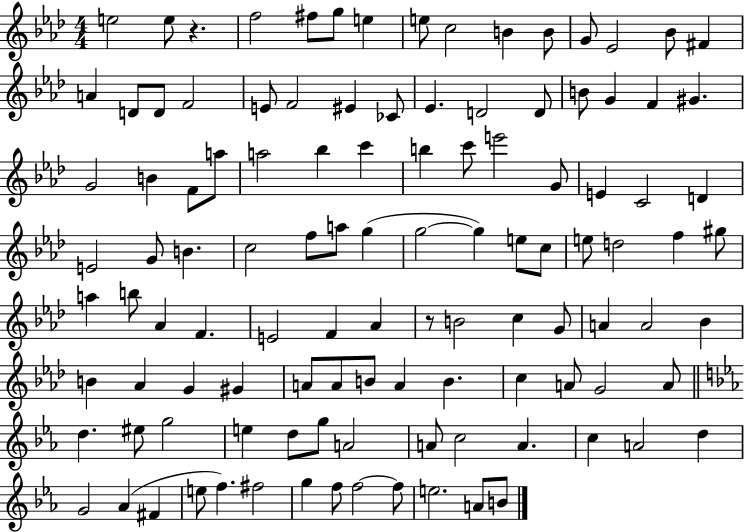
{
  \clef treble
  \numericTimeSignature
  \time 4/4
  \key aes \major
  e''2 e''8 r4. | f''2 fis''8 g''8 e''4 | e''8 c''2 b'4 b'8 | g'8 ees'2 bes'8 fis'4 | \break a'4 d'8 d'8 f'2 | e'8 f'2 eis'4 ces'8 | ees'4. d'2 d'8 | b'8 g'4 f'4 gis'4. | \break g'2 b'4 f'8 a''8 | a''2 bes''4 c'''4 | b''4 c'''8 e'''2 g'8 | e'4 c'2 d'4 | \break e'2 g'8 b'4. | c''2 f''8 a''8 g''4( | g''2~ g''4) e''8 c''8 | e''8 d''2 f''4 gis''8 | \break a''4 b''8 aes'4 f'4. | e'2 f'4 aes'4 | r8 b'2 c''4 g'8 | a'4 a'2 bes'4 | \break b'4 aes'4 g'4 gis'4 | a'8 a'8 b'8 a'4 b'4. | c''4 a'8 g'2 a'8 | \bar "||" \break \key ees \major d''4. eis''8 g''2 | e''4 d''8 g''8 a'2 | a'8 c''2 a'4. | c''4 a'2 d''4 | \break g'2 aes'4( fis'4 | e''8 f''4.) fis''2 | g''4 f''8 f''2~ f''8 | e''2. a'8 b'8 | \break \bar "|."
}